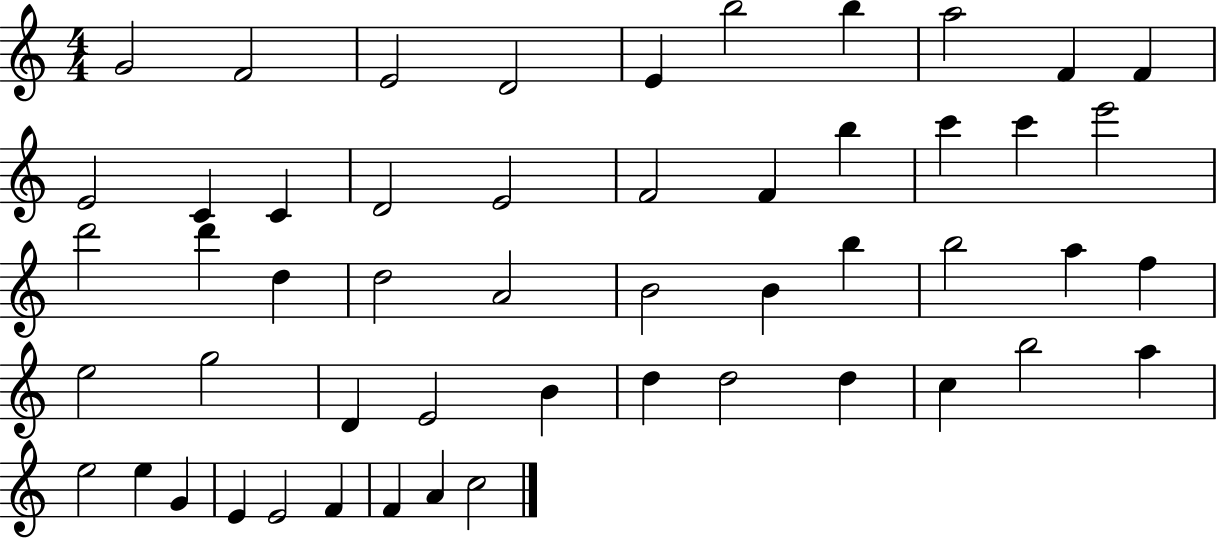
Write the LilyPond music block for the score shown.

{
  \clef treble
  \numericTimeSignature
  \time 4/4
  \key c \major
  g'2 f'2 | e'2 d'2 | e'4 b''2 b''4 | a''2 f'4 f'4 | \break e'2 c'4 c'4 | d'2 e'2 | f'2 f'4 b''4 | c'''4 c'''4 e'''2 | \break d'''2 d'''4 d''4 | d''2 a'2 | b'2 b'4 b''4 | b''2 a''4 f''4 | \break e''2 g''2 | d'4 e'2 b'4 | d''4 d''2 d''4 | c''4 b''2 a''4 | \break e''2 e''4 g'4 | e'4 e'2 f'4 | f'4 a'4 c''2 | \bar "|."
}